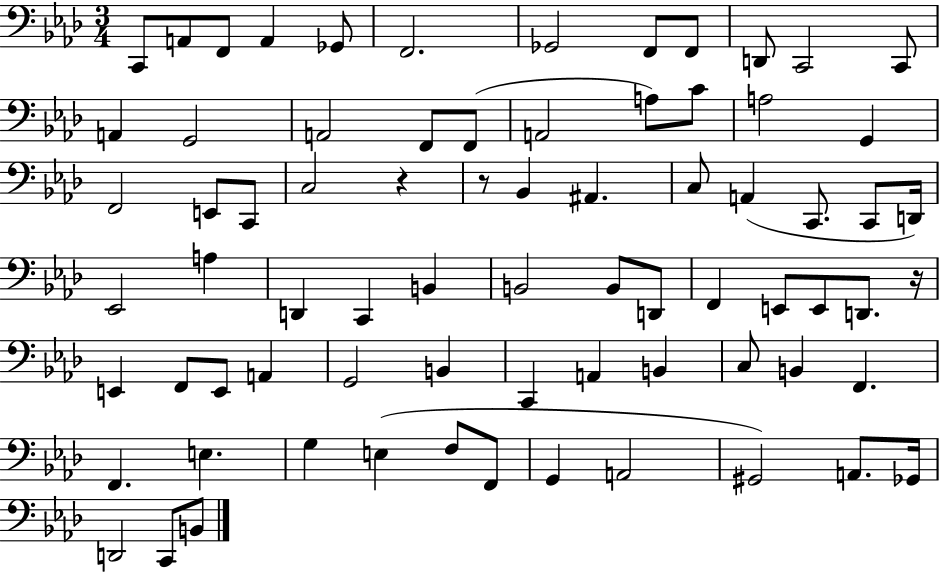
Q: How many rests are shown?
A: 3